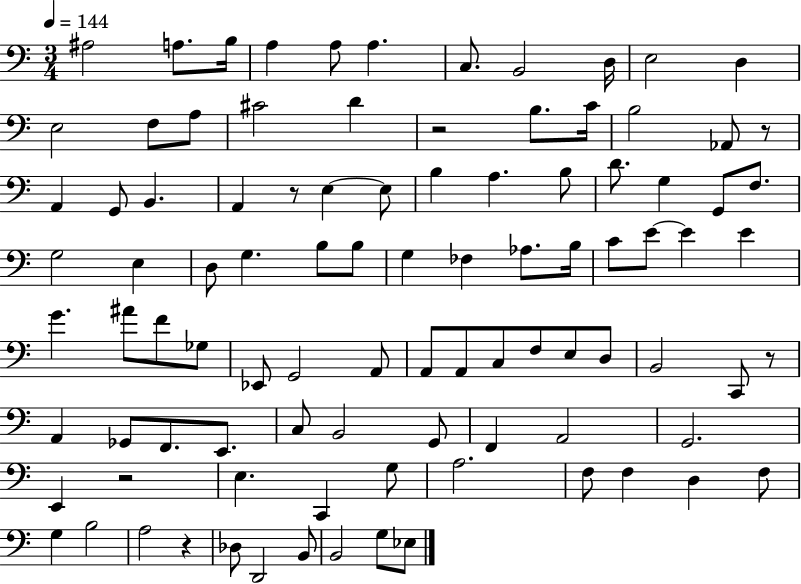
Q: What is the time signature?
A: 3/4